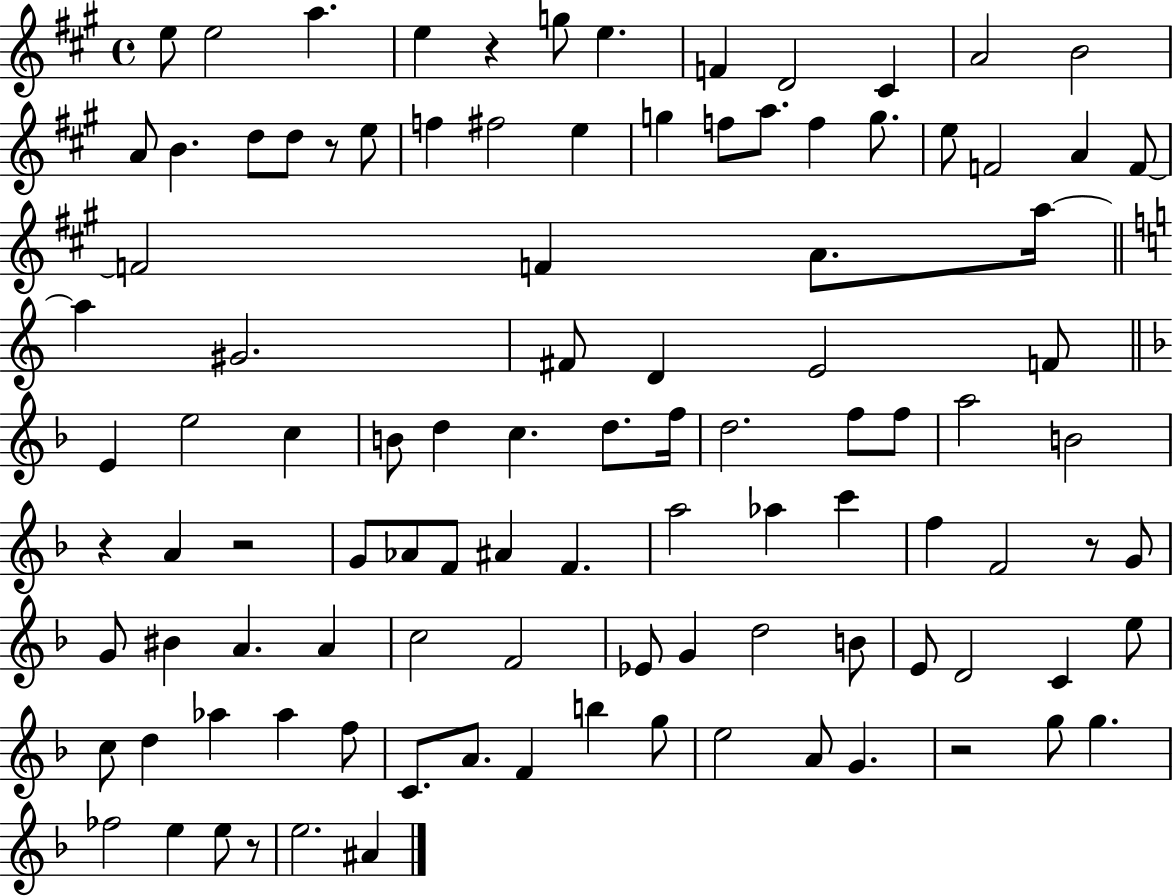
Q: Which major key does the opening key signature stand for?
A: A major